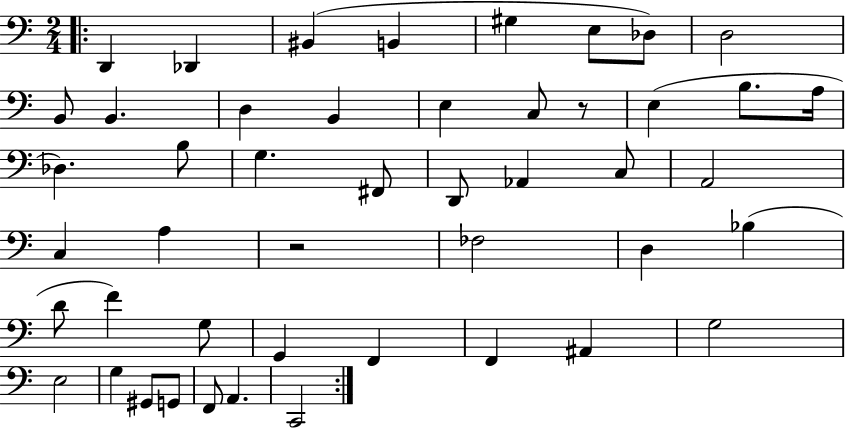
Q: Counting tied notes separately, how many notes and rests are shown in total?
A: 47